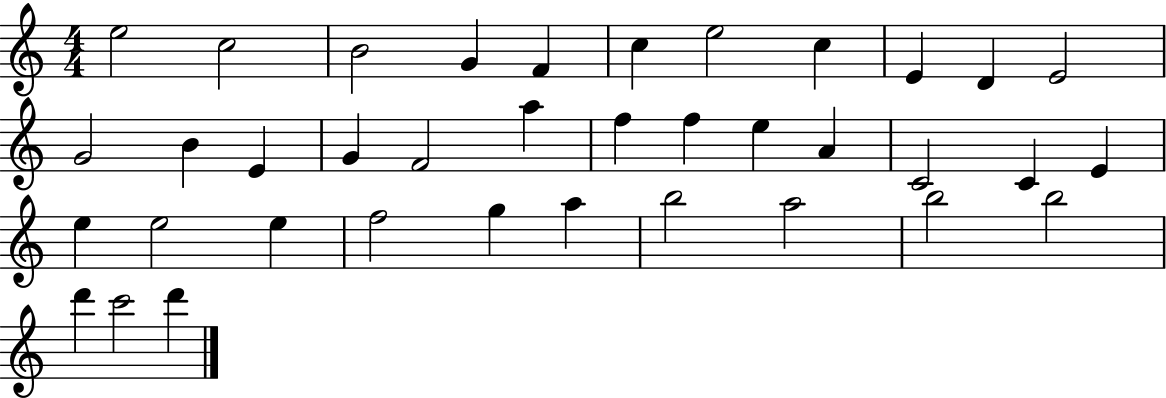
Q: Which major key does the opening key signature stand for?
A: C major